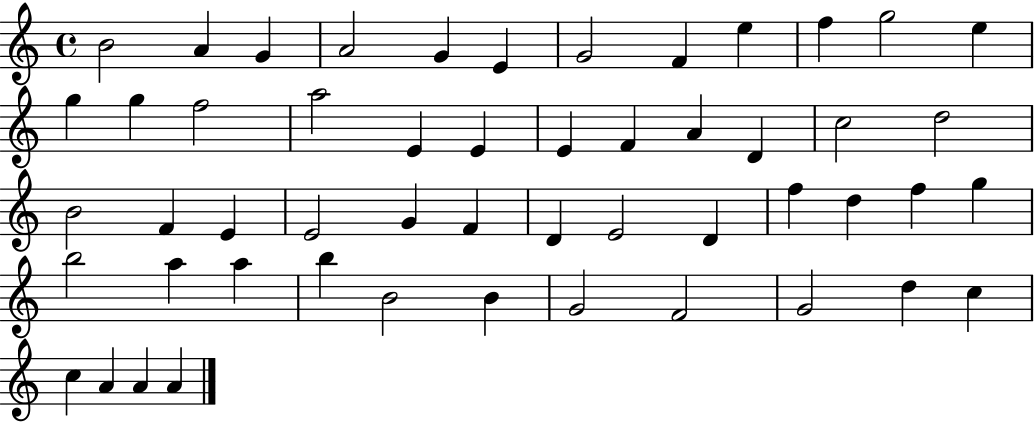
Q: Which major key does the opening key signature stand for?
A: C major